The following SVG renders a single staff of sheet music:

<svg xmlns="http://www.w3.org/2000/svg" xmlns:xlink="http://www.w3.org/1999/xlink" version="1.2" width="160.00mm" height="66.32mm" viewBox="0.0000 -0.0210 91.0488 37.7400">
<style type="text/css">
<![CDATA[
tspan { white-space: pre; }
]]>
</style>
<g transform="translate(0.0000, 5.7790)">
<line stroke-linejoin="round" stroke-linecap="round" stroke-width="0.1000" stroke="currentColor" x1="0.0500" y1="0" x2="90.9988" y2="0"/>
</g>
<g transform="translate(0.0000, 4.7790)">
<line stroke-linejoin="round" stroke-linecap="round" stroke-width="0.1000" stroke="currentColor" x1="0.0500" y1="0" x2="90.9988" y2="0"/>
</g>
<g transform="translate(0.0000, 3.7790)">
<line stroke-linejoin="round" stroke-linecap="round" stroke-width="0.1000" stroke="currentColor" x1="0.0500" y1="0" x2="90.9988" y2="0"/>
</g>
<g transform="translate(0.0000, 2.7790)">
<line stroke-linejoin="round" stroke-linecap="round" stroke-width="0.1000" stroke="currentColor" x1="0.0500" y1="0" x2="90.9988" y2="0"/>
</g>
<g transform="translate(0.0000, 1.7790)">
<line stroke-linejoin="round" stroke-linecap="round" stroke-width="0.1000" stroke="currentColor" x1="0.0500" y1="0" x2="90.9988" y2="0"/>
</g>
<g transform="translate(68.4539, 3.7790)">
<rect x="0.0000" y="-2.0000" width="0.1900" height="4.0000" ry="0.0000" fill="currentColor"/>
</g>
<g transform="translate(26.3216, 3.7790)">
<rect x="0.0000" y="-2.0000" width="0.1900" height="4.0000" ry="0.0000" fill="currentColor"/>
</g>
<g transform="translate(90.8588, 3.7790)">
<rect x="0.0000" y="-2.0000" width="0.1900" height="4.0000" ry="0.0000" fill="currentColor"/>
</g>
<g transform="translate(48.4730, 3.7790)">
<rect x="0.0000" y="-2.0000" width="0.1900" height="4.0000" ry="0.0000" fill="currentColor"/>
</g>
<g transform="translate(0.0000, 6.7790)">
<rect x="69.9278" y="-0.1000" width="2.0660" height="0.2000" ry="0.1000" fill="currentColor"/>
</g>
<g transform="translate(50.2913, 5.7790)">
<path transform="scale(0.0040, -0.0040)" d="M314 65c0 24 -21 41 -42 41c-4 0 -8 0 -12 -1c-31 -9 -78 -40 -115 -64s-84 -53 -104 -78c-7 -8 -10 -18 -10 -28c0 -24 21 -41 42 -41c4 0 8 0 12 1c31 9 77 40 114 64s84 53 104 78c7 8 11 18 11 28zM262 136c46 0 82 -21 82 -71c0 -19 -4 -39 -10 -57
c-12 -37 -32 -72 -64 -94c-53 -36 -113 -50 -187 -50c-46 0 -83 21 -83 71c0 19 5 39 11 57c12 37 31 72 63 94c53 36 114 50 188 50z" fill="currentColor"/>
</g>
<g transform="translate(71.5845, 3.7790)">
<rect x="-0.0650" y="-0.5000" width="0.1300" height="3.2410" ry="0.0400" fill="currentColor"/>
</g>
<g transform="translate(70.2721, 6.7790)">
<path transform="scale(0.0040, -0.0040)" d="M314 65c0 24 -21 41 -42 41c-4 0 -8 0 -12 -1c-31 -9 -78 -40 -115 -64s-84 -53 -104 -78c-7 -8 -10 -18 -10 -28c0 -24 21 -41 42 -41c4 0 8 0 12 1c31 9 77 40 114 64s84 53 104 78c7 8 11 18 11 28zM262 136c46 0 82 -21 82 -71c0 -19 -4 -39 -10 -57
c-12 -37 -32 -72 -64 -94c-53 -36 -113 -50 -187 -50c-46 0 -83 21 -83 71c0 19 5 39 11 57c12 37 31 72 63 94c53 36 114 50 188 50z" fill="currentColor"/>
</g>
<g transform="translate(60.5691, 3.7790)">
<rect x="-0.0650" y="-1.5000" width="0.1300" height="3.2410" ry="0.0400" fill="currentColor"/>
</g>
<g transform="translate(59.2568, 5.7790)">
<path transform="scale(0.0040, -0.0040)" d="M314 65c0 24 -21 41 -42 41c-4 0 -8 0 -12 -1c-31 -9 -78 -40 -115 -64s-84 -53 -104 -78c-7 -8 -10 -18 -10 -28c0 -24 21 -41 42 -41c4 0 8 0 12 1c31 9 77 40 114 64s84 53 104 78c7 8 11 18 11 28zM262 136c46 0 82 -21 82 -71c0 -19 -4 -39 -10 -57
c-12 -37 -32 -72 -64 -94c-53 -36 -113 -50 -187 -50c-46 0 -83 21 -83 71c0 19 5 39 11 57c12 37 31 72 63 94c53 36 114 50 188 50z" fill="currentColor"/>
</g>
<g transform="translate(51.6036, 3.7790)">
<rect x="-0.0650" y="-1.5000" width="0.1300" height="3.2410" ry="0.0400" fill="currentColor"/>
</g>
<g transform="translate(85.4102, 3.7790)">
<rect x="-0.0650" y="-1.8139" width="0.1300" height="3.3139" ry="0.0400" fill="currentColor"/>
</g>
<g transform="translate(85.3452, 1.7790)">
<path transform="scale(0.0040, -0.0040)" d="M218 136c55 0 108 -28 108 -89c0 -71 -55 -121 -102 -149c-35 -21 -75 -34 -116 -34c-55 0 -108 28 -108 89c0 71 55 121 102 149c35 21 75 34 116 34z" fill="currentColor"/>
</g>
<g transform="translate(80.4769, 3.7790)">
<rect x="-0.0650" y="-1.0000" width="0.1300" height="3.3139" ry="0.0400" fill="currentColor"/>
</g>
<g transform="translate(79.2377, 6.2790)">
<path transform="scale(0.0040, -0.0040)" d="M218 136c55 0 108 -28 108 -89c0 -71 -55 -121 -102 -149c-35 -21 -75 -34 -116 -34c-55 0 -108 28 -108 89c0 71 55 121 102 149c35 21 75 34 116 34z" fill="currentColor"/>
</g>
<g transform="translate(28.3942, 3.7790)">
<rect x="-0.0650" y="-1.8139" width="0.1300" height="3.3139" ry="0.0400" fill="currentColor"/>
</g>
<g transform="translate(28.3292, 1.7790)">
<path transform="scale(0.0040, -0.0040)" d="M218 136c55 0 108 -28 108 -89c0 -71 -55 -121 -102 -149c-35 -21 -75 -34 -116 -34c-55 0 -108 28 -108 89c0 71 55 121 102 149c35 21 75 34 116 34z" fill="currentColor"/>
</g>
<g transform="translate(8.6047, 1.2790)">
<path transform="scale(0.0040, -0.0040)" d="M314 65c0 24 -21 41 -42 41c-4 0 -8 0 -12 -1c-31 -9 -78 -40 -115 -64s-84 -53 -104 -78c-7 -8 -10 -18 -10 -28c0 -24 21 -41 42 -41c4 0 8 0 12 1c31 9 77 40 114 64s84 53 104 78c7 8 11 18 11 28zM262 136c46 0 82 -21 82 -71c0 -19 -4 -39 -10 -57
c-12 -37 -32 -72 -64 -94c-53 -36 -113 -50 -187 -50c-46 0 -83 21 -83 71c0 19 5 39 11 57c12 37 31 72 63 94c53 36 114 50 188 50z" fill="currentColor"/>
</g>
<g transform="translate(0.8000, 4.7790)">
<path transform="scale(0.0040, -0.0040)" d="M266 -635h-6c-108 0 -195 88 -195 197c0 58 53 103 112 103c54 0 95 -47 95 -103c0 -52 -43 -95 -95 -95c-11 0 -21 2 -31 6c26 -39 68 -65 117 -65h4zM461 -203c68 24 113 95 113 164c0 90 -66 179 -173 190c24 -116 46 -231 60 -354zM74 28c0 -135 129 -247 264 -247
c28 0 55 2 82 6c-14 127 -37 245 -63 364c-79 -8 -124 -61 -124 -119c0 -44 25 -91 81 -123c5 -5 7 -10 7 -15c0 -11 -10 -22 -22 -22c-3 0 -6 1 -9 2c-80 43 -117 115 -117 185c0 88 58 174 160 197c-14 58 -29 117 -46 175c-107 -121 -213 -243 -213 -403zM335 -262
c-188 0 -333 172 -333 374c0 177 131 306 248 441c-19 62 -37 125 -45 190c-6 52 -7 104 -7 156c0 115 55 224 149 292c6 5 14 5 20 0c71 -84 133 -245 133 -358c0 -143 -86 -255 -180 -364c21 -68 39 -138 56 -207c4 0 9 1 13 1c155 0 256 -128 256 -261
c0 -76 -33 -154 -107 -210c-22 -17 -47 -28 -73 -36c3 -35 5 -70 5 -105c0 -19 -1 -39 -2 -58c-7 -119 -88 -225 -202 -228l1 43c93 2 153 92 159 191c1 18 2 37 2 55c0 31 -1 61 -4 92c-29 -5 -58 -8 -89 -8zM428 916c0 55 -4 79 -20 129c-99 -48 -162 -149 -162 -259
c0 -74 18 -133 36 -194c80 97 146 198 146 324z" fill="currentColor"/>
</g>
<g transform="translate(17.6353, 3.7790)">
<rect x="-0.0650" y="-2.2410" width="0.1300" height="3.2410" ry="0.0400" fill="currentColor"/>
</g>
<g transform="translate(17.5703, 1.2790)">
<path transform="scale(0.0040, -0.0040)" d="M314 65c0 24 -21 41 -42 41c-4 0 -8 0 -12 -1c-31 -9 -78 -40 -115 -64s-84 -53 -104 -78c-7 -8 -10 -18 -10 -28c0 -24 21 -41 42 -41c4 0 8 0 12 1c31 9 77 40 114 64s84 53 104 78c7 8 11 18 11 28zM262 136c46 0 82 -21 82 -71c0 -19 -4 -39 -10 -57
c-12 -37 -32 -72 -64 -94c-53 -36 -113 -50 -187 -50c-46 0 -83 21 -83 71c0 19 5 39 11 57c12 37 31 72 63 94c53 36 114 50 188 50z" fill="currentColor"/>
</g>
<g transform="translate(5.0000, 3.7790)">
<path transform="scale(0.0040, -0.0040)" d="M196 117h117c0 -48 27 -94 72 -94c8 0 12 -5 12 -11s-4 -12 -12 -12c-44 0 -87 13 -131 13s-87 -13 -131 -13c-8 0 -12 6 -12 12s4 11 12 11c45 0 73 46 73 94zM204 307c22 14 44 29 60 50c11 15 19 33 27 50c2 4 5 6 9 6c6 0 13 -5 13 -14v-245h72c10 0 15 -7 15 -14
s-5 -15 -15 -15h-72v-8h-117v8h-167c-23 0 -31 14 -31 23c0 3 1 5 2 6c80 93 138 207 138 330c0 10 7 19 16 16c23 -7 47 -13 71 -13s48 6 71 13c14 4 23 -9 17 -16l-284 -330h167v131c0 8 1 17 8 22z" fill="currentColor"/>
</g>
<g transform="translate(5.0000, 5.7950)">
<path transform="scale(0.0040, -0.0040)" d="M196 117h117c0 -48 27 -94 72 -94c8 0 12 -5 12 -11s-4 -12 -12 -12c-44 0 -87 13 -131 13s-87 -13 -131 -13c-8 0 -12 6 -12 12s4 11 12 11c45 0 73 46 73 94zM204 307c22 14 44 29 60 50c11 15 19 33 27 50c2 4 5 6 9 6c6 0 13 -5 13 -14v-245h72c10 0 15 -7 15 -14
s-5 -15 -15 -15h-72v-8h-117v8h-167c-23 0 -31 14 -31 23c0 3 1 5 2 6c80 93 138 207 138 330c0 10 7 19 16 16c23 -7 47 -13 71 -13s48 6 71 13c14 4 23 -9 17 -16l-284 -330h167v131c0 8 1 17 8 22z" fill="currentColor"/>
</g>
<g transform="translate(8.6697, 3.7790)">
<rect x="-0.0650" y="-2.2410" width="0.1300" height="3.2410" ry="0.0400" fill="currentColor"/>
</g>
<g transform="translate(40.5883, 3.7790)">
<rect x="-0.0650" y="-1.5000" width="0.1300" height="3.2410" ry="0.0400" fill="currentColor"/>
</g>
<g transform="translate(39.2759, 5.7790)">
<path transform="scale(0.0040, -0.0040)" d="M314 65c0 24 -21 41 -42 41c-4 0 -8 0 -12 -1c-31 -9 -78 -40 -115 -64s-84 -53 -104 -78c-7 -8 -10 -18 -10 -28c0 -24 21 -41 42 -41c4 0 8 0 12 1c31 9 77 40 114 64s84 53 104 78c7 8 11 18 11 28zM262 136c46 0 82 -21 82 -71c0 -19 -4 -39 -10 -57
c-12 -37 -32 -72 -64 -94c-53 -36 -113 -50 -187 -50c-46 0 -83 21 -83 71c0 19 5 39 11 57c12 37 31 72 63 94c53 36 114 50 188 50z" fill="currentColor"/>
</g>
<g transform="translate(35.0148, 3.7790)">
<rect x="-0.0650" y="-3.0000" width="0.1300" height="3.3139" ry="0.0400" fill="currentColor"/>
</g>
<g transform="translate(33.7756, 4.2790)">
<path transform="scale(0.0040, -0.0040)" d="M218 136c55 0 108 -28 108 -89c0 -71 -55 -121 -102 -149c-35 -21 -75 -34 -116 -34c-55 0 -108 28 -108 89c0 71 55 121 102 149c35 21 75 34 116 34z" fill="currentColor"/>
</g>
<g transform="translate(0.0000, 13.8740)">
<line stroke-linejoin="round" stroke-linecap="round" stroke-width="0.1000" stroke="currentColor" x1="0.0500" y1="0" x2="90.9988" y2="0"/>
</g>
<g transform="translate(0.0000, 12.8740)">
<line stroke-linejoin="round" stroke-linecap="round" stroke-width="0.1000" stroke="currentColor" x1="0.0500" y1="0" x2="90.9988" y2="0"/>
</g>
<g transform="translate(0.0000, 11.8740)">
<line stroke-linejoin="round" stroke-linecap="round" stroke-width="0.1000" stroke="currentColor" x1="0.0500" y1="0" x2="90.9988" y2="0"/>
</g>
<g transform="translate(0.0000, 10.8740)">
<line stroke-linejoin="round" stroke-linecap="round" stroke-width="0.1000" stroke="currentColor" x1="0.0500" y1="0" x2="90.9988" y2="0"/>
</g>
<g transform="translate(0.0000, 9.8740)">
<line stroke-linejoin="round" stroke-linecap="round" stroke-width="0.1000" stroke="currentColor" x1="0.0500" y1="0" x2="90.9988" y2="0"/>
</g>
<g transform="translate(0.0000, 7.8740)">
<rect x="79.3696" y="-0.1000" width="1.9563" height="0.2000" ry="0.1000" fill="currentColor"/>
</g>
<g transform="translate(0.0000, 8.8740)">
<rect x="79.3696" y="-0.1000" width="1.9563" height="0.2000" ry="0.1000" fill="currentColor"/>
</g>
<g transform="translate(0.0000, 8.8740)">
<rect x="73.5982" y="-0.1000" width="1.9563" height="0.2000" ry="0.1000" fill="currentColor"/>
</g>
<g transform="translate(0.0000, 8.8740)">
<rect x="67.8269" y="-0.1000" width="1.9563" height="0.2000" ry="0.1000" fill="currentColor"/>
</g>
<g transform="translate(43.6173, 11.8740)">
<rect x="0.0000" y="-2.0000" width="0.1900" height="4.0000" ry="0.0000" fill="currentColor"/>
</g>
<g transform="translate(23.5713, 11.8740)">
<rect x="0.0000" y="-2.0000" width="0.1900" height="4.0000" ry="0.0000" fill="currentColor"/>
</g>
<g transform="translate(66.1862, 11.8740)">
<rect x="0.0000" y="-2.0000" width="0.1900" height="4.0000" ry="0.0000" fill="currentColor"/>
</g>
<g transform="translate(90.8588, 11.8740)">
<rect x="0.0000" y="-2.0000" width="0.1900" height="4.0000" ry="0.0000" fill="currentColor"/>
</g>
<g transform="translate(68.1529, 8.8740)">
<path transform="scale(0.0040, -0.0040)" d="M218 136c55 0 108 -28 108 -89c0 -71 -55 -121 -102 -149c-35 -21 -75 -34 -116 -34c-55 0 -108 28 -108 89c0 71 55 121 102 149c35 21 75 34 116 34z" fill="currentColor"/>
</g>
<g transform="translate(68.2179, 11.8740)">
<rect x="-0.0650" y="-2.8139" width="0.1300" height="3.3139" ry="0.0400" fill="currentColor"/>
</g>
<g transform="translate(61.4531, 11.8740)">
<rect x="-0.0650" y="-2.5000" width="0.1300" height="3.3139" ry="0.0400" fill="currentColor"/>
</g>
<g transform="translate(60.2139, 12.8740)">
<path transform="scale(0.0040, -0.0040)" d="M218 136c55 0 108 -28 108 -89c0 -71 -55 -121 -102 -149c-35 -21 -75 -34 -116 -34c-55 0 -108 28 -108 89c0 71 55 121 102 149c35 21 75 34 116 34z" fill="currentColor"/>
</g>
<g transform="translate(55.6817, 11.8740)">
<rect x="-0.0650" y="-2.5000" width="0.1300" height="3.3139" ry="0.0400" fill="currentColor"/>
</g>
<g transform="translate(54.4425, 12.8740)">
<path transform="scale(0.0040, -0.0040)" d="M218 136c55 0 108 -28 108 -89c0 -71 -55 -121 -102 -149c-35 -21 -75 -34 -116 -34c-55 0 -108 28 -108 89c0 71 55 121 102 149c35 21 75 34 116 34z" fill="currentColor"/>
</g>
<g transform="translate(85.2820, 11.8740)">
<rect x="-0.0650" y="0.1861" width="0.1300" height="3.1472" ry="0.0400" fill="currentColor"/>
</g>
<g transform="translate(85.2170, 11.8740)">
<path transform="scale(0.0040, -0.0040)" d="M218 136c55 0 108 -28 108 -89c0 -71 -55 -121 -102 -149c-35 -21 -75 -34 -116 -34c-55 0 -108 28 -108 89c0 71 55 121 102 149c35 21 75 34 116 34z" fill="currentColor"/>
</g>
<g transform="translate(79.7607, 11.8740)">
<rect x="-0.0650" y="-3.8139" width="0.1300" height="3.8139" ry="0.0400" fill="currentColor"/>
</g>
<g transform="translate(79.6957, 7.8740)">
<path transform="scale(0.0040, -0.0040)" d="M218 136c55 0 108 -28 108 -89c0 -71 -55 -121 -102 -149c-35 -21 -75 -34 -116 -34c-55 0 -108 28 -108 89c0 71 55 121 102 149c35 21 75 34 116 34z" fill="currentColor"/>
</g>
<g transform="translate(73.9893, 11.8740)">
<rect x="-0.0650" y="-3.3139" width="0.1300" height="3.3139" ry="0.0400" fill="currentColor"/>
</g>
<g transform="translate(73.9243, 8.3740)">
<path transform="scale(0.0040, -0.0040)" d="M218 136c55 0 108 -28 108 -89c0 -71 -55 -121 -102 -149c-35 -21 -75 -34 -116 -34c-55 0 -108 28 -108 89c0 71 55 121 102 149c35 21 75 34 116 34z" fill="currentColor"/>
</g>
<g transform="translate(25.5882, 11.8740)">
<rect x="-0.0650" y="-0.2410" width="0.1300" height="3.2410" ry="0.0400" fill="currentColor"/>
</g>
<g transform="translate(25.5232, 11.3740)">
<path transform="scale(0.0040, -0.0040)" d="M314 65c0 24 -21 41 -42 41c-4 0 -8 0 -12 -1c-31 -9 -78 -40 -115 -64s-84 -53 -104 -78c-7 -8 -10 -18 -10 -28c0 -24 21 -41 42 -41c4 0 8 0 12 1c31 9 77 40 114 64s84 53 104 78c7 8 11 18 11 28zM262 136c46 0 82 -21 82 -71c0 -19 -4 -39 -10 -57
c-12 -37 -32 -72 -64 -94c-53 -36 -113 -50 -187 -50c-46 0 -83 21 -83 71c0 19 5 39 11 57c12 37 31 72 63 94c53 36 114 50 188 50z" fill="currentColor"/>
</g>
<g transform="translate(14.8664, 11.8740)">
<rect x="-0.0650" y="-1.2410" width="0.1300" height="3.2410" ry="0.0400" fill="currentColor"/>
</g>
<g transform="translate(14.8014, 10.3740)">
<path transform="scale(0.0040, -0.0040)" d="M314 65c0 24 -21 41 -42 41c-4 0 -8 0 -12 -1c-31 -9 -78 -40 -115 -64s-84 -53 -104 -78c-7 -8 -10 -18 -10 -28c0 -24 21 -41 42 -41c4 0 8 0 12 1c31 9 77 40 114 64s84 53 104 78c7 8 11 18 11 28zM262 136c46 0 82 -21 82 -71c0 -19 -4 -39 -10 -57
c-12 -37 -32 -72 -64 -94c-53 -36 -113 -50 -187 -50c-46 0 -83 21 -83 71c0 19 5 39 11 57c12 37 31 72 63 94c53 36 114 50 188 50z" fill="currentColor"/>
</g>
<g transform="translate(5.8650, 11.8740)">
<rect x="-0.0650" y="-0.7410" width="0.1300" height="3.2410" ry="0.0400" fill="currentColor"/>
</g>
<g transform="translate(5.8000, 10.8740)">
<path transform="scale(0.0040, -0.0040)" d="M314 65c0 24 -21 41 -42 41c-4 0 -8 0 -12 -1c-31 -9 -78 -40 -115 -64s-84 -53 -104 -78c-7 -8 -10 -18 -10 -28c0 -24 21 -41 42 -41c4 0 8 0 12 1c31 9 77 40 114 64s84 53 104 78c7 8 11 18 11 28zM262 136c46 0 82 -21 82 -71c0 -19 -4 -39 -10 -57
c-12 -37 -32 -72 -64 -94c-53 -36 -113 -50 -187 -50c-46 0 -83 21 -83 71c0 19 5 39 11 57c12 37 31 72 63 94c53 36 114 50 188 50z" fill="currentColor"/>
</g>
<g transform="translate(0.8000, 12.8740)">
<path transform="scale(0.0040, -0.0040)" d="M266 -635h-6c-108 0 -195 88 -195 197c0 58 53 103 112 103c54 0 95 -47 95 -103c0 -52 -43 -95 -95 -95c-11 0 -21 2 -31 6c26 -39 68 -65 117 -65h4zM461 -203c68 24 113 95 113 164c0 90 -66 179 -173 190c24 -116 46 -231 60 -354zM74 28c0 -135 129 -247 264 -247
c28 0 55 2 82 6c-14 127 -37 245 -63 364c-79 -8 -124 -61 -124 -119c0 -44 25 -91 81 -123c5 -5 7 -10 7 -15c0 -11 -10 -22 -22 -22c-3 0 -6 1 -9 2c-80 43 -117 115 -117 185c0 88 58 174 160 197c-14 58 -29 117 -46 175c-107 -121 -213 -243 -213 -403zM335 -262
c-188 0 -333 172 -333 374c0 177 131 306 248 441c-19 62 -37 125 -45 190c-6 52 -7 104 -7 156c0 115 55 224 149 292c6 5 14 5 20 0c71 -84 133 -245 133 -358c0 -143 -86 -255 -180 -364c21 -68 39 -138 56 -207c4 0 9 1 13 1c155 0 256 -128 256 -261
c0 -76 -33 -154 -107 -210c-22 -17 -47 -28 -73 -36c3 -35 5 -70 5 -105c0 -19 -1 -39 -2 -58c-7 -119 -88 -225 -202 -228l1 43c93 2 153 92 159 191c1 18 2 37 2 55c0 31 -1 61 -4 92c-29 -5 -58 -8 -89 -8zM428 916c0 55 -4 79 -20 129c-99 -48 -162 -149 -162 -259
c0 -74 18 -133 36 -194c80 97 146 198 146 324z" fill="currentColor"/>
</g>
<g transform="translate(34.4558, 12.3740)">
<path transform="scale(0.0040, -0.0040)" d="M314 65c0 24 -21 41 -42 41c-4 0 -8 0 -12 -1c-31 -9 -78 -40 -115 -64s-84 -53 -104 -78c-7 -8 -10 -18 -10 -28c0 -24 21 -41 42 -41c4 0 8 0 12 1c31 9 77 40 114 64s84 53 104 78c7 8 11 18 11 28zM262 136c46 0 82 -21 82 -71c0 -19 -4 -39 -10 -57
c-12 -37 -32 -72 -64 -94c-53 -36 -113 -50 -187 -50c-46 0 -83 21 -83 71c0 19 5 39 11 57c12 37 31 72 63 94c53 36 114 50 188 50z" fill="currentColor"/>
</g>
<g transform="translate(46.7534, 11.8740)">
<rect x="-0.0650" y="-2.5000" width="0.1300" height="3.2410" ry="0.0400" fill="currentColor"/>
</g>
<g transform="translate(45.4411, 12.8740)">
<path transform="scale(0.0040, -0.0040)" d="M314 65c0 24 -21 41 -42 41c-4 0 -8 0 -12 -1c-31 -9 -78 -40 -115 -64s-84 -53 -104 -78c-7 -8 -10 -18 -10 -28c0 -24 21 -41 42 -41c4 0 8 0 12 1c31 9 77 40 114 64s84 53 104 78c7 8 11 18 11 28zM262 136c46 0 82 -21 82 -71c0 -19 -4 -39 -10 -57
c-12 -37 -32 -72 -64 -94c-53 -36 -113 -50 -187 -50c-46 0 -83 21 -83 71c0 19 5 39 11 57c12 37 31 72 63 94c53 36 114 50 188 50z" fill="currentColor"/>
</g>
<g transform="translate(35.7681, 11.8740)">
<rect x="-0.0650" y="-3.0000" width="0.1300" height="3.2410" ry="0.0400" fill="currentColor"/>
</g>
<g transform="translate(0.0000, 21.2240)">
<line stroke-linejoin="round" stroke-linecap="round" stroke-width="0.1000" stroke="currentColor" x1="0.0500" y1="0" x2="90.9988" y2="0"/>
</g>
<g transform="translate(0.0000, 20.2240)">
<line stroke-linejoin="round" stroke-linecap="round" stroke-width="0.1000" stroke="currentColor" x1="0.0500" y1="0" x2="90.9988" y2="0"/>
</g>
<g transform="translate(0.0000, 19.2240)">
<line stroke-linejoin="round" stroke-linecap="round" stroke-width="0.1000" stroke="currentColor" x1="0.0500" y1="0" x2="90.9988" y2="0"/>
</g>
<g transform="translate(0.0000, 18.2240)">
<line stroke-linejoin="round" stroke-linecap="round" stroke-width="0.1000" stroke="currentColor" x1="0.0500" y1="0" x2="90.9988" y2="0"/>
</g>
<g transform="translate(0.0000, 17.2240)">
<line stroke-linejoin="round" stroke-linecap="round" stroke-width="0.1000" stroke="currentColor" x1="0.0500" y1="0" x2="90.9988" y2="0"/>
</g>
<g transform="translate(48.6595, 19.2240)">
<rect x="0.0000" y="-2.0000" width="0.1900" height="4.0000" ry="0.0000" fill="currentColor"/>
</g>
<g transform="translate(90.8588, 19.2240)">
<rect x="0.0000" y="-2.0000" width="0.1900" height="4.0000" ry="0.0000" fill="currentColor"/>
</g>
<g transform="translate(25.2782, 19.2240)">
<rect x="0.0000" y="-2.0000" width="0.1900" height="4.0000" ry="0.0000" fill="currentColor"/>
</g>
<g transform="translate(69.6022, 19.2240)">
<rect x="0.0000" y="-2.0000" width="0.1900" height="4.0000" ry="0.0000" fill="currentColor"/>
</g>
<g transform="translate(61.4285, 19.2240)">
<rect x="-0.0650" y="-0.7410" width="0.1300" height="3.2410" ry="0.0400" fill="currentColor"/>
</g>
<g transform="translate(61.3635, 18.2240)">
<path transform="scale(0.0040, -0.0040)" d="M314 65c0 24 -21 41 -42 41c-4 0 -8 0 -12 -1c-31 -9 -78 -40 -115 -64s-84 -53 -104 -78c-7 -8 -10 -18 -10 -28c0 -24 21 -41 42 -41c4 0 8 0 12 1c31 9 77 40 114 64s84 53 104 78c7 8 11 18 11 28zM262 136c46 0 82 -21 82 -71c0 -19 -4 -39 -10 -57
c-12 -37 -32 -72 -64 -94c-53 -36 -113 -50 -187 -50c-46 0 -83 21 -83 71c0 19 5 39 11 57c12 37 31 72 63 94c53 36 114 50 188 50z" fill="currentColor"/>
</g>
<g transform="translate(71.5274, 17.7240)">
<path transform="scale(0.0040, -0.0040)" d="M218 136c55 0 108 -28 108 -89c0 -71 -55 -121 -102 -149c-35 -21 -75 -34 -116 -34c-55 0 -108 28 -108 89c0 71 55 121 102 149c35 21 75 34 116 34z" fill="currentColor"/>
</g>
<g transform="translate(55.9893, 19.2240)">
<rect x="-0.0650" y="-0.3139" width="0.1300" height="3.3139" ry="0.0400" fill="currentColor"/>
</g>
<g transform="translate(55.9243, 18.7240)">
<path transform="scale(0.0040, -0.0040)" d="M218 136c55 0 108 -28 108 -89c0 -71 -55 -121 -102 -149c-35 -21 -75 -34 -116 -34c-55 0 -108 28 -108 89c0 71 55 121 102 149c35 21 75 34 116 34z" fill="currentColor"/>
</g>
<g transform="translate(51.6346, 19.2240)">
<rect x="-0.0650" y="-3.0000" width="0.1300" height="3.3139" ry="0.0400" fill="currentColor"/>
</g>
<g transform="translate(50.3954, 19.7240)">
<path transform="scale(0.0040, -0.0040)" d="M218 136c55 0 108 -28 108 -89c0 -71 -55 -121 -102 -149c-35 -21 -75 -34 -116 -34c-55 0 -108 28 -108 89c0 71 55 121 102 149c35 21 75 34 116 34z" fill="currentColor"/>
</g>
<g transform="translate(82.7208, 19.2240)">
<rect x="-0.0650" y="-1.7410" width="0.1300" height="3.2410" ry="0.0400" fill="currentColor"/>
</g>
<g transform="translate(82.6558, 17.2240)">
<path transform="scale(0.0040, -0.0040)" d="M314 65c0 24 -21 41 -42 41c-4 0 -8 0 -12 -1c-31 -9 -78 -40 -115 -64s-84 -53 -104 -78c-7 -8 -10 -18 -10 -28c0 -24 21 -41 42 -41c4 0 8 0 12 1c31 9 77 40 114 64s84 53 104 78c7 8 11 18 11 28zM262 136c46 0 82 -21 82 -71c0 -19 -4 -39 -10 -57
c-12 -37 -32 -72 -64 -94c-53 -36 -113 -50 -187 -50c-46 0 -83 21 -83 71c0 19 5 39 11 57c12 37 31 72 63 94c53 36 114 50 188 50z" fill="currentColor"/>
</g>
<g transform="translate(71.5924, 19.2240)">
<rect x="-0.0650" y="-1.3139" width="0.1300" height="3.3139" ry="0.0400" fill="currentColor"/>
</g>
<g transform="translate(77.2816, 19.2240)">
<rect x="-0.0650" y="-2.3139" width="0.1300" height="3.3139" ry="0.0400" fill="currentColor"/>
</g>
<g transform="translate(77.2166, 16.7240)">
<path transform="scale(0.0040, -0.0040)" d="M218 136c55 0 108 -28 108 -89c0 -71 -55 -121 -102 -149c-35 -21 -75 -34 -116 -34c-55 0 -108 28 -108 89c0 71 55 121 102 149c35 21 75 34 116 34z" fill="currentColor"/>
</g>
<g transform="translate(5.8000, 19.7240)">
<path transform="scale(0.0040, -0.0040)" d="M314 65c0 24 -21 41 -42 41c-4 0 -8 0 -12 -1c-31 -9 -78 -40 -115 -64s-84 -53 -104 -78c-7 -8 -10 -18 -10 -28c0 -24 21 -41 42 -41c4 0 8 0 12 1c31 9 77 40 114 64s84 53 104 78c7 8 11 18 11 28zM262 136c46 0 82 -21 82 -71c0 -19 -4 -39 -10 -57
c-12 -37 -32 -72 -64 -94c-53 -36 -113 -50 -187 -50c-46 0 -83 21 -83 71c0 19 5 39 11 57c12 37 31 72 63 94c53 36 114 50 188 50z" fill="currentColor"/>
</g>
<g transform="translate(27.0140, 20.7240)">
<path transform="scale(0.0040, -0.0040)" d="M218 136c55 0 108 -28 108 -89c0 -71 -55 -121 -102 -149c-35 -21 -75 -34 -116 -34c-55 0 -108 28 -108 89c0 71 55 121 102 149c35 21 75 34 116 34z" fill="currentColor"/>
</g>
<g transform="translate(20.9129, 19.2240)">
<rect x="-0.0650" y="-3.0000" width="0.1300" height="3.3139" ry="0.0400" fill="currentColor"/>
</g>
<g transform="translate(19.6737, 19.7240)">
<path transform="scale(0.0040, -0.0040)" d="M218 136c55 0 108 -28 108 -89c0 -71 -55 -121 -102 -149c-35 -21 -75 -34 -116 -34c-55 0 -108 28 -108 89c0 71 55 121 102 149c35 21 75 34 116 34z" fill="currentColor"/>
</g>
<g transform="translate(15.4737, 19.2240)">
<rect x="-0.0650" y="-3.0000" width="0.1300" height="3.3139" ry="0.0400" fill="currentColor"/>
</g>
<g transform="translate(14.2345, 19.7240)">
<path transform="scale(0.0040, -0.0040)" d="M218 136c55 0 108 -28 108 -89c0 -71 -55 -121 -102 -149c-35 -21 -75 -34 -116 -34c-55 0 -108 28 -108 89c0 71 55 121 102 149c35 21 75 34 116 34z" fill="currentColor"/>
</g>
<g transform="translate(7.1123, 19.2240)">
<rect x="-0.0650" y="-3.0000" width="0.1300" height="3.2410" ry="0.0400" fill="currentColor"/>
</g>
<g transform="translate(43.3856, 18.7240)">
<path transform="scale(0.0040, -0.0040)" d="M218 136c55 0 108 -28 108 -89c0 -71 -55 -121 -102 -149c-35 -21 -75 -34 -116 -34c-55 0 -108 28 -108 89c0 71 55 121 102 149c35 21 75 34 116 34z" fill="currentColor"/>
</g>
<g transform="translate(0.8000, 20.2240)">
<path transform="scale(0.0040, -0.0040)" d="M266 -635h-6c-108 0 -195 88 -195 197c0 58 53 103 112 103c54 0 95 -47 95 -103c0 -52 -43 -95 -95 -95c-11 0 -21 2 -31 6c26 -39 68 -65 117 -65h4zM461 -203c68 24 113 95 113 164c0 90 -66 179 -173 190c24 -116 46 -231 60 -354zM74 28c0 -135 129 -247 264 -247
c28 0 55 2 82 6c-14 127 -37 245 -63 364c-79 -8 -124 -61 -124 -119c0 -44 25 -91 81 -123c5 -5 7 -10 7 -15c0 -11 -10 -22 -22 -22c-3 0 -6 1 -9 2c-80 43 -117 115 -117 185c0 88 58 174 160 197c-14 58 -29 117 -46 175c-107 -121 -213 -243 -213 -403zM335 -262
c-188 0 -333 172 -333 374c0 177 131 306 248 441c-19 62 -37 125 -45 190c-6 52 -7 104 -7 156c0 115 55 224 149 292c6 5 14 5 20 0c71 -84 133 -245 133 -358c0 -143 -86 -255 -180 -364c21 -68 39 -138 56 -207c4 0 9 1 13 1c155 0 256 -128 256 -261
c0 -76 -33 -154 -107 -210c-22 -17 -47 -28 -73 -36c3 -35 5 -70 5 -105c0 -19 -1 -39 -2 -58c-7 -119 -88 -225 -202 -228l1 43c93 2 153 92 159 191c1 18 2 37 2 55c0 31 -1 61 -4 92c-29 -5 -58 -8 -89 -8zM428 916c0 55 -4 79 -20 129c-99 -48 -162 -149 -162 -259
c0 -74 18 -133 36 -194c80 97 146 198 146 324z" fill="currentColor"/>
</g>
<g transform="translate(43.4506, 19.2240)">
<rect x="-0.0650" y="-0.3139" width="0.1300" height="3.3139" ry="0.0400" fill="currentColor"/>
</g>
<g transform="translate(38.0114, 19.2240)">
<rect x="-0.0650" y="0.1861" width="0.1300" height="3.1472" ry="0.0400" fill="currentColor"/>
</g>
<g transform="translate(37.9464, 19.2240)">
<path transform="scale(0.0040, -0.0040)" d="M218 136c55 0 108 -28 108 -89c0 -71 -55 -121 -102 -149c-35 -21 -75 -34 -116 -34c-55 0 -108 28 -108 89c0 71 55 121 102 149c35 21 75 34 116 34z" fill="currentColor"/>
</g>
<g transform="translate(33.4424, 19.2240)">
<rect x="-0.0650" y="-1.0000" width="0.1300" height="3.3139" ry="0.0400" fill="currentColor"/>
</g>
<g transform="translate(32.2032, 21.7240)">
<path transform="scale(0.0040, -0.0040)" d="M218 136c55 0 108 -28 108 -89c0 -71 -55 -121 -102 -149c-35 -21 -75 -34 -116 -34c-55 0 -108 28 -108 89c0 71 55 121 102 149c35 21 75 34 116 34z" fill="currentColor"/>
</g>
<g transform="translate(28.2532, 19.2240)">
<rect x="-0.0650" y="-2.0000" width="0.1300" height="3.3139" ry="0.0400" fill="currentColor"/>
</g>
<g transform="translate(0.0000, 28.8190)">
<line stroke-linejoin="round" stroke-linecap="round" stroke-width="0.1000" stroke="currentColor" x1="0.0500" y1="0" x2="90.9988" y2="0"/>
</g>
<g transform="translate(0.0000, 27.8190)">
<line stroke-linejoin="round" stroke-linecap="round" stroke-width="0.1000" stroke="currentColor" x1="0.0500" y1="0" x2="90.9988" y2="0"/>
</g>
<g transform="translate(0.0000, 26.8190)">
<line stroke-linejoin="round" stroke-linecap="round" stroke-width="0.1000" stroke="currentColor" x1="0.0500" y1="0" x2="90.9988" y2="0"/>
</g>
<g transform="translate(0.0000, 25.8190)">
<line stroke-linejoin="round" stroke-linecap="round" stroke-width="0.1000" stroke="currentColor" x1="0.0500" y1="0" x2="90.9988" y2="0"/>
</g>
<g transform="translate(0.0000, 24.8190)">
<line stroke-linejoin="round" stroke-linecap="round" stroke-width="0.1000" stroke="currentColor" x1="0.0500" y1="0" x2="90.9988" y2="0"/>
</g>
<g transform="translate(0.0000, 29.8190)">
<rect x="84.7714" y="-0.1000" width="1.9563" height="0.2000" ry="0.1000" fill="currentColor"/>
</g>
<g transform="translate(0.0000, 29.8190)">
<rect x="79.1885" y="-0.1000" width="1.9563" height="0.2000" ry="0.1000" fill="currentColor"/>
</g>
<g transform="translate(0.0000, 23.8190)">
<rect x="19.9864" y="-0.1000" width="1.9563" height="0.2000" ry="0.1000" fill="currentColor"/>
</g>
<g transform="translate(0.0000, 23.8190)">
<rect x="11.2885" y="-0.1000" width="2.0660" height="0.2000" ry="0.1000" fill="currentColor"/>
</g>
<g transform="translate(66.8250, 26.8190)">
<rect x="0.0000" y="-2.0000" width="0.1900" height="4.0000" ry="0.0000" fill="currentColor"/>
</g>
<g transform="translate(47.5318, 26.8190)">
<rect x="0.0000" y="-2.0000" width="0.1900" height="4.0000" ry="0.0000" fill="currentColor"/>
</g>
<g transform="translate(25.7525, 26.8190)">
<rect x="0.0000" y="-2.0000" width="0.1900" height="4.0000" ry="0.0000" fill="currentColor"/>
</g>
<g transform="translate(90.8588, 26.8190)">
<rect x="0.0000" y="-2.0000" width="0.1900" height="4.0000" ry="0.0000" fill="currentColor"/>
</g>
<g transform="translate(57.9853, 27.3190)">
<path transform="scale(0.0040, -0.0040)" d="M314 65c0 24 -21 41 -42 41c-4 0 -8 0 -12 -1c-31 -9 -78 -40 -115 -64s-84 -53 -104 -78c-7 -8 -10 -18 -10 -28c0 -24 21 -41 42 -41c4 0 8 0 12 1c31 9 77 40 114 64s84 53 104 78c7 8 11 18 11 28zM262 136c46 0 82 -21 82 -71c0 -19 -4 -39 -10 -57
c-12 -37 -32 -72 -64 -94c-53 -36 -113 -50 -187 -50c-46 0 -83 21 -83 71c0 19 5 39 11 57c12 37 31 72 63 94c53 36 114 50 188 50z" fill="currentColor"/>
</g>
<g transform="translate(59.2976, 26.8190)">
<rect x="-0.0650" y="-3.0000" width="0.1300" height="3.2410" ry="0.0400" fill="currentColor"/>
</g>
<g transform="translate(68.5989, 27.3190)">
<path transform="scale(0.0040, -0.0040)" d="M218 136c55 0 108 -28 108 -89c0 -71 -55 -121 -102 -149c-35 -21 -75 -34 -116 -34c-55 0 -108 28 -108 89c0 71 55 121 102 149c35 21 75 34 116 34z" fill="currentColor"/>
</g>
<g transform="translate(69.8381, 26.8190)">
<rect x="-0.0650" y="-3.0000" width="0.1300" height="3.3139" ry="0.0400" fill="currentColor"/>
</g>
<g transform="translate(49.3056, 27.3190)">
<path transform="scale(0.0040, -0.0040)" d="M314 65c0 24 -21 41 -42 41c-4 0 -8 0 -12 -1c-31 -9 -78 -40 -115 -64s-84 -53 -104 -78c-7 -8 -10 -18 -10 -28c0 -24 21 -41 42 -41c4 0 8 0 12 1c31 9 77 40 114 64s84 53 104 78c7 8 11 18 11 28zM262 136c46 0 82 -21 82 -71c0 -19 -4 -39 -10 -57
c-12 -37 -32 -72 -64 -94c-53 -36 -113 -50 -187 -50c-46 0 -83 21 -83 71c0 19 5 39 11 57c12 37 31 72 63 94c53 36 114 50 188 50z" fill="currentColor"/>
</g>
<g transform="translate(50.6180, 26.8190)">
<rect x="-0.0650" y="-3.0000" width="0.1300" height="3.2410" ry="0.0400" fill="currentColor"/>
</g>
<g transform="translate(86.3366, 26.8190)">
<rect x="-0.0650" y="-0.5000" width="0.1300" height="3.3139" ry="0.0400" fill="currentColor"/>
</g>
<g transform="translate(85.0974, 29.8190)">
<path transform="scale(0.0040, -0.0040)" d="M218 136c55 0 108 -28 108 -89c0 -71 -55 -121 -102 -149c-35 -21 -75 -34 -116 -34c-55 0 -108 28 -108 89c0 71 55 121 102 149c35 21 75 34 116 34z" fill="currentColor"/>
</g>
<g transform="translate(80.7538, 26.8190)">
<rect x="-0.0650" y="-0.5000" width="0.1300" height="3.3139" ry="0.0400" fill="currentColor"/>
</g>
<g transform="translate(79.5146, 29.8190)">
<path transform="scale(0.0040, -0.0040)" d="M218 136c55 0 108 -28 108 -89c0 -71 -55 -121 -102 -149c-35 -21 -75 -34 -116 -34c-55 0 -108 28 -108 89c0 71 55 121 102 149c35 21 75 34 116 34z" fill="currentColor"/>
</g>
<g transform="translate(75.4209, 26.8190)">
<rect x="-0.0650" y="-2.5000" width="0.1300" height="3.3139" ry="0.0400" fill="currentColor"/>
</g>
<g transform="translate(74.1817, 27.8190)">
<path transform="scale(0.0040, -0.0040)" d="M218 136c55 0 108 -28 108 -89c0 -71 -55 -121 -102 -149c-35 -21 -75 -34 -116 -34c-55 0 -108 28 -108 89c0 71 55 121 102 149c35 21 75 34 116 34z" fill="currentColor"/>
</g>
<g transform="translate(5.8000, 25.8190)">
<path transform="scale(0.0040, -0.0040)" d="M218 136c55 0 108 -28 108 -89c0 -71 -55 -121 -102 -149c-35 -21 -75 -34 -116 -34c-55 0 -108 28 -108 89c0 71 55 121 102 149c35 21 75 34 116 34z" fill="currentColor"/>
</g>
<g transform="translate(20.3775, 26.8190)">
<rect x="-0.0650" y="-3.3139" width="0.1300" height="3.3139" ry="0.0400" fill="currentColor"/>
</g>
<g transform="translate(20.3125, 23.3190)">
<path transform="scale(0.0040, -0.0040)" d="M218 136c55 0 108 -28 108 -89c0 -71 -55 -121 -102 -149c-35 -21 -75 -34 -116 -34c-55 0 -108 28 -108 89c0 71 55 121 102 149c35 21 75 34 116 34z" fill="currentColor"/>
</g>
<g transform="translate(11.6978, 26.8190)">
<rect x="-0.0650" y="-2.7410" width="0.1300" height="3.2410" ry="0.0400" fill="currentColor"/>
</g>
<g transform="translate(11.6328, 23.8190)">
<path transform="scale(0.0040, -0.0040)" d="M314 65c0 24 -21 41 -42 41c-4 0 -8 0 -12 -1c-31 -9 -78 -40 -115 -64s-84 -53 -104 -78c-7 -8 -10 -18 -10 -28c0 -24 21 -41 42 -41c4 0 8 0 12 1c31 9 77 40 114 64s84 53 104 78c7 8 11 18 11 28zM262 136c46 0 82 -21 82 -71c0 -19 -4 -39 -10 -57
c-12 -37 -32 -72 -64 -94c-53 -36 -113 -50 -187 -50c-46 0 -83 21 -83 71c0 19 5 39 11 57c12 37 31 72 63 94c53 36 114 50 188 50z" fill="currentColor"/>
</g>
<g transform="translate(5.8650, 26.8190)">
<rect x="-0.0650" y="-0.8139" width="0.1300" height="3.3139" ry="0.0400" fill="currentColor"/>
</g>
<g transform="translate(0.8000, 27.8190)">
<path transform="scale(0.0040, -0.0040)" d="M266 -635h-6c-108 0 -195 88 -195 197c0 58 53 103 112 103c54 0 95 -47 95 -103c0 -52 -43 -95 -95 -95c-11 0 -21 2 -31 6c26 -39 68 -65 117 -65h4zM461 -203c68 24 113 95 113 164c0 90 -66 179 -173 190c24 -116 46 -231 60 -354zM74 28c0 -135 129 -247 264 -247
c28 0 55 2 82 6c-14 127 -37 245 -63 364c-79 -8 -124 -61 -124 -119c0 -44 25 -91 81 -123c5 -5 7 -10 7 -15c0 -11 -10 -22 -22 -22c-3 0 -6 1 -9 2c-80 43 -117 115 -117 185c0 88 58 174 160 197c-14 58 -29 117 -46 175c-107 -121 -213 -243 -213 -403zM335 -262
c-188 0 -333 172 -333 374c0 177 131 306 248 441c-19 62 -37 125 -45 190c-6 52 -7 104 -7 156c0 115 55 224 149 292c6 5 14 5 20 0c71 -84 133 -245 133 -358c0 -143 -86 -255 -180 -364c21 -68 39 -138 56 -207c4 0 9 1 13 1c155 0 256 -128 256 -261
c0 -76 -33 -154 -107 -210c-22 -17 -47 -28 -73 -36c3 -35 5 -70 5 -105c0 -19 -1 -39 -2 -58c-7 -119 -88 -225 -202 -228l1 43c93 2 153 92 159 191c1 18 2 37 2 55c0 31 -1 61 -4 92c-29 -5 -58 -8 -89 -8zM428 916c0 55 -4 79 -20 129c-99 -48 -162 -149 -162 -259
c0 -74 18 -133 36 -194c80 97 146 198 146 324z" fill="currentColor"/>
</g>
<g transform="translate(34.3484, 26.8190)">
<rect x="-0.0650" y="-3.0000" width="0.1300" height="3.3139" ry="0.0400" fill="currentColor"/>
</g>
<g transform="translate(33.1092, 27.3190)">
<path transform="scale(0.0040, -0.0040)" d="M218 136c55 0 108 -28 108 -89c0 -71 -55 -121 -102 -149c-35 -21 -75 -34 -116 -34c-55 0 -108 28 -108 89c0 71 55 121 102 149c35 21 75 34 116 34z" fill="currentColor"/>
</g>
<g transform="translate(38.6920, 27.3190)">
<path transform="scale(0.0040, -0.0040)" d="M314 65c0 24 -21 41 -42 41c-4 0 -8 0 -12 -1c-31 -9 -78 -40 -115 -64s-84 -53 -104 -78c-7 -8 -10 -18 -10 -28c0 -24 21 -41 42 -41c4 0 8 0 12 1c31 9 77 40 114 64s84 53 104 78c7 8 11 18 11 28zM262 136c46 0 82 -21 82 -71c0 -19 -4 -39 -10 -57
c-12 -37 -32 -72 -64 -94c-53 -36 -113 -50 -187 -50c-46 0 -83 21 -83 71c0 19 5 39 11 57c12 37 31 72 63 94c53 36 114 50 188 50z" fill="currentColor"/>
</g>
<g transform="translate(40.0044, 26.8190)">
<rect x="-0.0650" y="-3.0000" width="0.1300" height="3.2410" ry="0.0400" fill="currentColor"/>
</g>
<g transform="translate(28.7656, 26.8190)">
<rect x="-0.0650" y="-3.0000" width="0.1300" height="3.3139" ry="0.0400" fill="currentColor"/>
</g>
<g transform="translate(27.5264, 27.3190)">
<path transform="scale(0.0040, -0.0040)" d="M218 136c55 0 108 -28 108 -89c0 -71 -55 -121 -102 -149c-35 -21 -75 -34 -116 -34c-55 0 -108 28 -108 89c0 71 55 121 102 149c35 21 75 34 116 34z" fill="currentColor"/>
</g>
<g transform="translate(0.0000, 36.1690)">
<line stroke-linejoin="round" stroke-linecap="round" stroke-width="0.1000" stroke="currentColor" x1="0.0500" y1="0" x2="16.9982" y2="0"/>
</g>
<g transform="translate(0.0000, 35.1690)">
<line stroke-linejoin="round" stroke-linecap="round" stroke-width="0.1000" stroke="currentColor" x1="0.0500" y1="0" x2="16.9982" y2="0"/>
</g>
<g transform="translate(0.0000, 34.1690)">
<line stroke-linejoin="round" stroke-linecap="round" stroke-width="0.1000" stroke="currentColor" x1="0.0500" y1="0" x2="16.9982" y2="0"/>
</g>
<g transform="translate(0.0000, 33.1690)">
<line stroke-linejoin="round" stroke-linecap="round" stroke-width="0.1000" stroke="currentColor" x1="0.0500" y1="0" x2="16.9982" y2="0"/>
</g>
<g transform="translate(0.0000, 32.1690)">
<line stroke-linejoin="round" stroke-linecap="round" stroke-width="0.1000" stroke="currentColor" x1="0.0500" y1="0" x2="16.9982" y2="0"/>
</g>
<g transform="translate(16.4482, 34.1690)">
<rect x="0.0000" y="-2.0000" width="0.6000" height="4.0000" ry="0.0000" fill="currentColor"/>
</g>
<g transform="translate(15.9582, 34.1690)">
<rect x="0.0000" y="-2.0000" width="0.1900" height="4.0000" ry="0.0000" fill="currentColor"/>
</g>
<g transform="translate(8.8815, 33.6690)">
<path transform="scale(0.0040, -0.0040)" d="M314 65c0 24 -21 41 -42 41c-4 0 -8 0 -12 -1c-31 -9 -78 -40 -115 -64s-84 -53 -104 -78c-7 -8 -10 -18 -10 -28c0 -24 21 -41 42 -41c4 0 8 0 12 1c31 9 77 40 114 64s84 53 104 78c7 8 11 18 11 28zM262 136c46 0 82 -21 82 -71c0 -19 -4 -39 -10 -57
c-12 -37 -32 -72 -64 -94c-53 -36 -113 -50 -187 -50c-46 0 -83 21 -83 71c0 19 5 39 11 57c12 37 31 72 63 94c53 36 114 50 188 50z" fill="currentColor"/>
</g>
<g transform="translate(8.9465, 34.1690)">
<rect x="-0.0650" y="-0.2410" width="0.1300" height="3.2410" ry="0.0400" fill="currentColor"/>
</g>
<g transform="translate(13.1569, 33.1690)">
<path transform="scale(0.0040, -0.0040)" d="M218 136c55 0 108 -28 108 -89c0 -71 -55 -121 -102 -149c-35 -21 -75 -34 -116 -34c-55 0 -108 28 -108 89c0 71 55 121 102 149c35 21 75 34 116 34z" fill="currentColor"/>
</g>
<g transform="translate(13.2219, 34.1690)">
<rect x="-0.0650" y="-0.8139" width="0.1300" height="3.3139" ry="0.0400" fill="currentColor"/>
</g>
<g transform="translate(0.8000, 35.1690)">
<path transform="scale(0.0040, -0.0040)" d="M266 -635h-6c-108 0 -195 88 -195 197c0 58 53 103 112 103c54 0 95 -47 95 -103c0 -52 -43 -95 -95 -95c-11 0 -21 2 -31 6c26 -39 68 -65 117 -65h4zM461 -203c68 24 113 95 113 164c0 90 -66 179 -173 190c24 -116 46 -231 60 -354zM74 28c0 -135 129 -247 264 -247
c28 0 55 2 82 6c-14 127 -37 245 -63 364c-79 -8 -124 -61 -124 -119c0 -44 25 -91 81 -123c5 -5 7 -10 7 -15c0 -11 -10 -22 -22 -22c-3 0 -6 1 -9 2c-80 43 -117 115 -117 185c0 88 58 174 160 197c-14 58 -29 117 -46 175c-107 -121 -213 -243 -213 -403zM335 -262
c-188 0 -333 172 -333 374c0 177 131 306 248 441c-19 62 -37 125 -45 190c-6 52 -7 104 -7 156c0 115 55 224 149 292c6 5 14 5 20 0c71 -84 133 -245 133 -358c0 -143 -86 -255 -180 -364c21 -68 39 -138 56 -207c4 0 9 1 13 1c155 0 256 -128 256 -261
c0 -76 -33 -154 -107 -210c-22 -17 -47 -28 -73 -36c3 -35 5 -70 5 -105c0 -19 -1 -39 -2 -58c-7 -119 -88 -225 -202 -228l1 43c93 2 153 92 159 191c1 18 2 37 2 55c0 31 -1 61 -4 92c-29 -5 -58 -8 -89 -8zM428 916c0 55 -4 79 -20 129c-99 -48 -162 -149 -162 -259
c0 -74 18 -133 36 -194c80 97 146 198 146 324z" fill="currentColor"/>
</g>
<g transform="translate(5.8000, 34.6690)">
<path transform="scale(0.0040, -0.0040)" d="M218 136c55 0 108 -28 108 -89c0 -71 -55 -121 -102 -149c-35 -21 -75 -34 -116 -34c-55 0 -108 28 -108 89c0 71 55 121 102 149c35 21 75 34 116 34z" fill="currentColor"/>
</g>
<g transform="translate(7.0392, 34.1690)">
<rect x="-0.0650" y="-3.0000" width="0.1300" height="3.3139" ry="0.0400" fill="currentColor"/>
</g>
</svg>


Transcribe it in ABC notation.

X:1
T:
M:4/4
L:1/8
K:C
g4 g4 | f2 A2 E4 | E4 E4 | C4 D2 f2 |
d4 e4 | c4 A4 | G4 G2 G2 | a2 b2 c'2 B2 |
A4 A2 A2 | F2 D2 B2 c2 | A2 c2 d4 | e2 g2 f4 |
d2 a4 b2 | A2 A2 A4 | A4 A4 | A2 G2 C2 C2 |
A2 c4 d2 |]